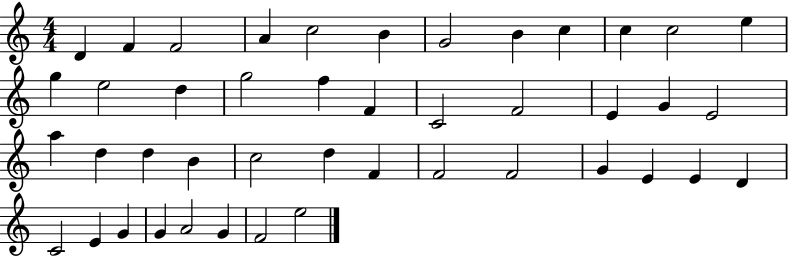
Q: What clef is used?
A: treble